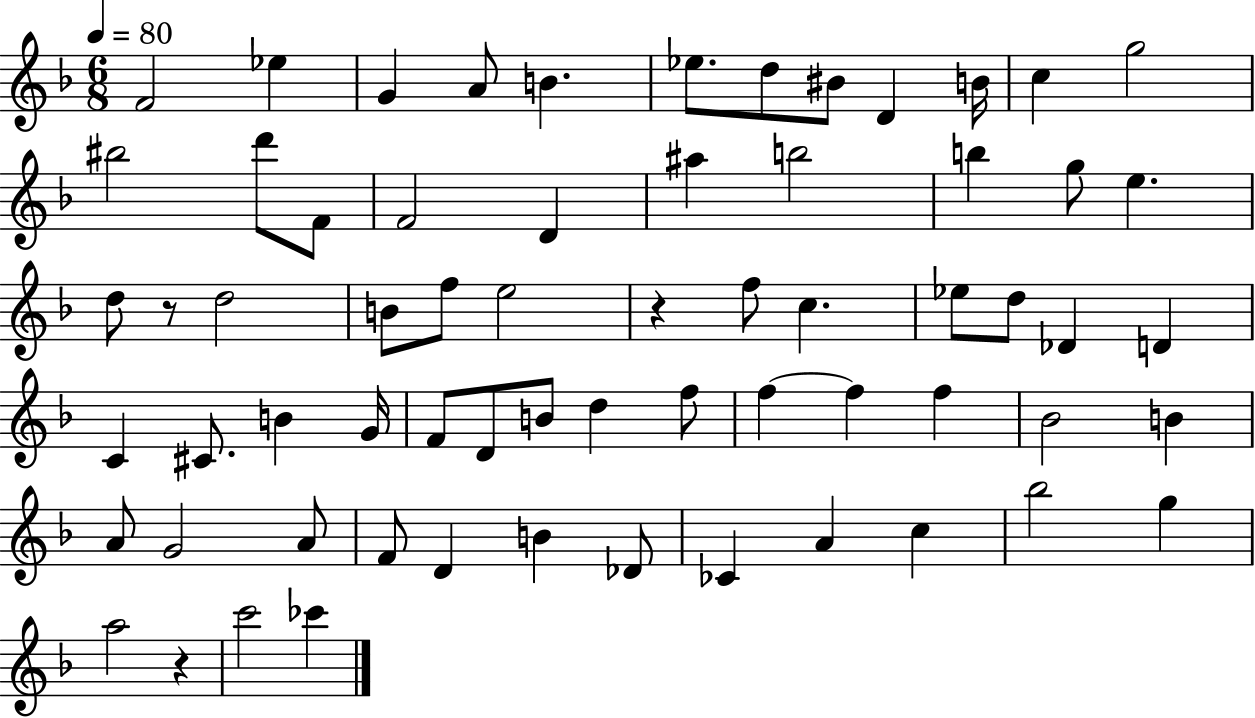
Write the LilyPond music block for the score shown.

{
  \clef treble
  \numericTimeSignature
  \time 6/8
  \key f \major
  \tempo 4 = 80
  f'2 ees''4 | g'4 a'8 b'4. | ees''8. d''8 bis'8 d'4 b'16 | c''4 g''2 | \break bis''2 d'''8 f'8 | f'2 d'4 | ais''4 b''2 | b''4 g''8 e''4. | \break d''8 r8 d''2 | b'8 f''8 e''2 | r4 f''8 c''4. | ees''8 d''8 des'4 d'4 | \break c'4 cis'8. b'4 g'16 | f'8 d'8 b'8 d''4 f''8 | f''4~ f''4 f''4 | bes'2 b'4 | \break a'8 g'2 a'8 | f'8 d'4 b'4 des'8 | ces'4 a'4 c''4 | bes''2 g''4 | \break a''2 r4 | c'''2 ces'''4 | \bar "|."
}